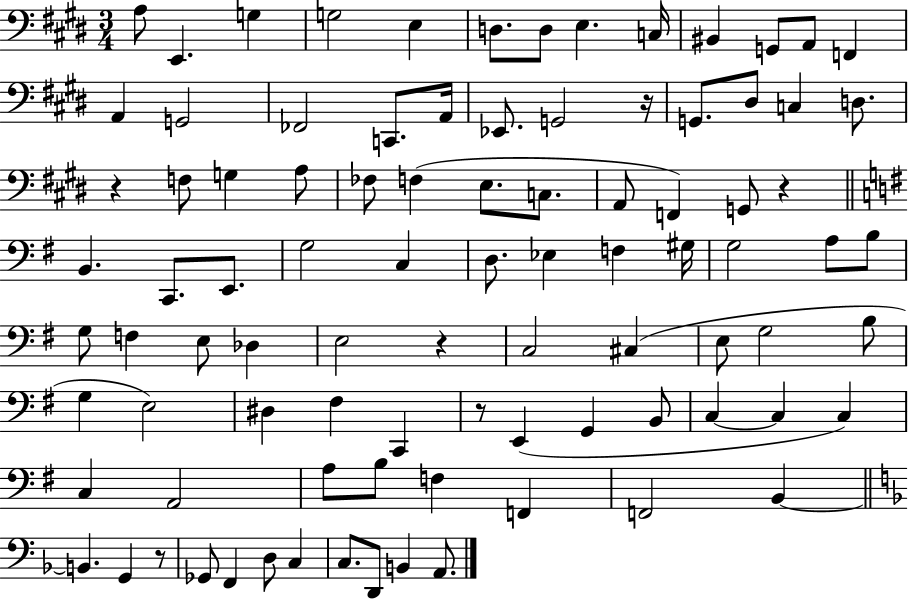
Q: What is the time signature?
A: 3/4